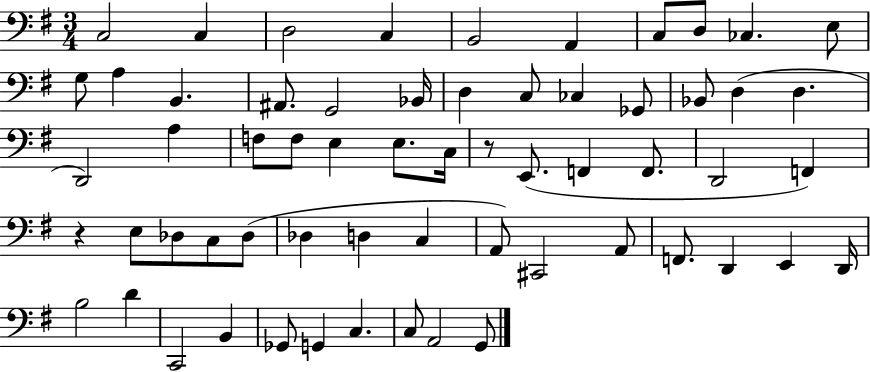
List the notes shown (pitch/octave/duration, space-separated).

C3/h C3/q D3/h C3/q B2/h A2/q C3/e D3/e Cb3/q. E3/e G3/e A3/q B2/q. A#2/e. G2/h Bb2/s D3/q C3/e Cb3/q Gb2/e Bb2/e D3/q D3/q. D2/h A3/q F3/e F3/e E3/q E3/e. C3/s R/e E2/e. F2/q F2/e. D2/h F2/q R/q E3/e Db3/e C3/e Db3/e Db3/q D3/q C3/q A2/e C#2/h A2/e F2/e. D2/q E2/q D2/s B3/h D4/q C2/h B2/q Gb2/e G2/q C3/q. C3/e A2/h G2/e